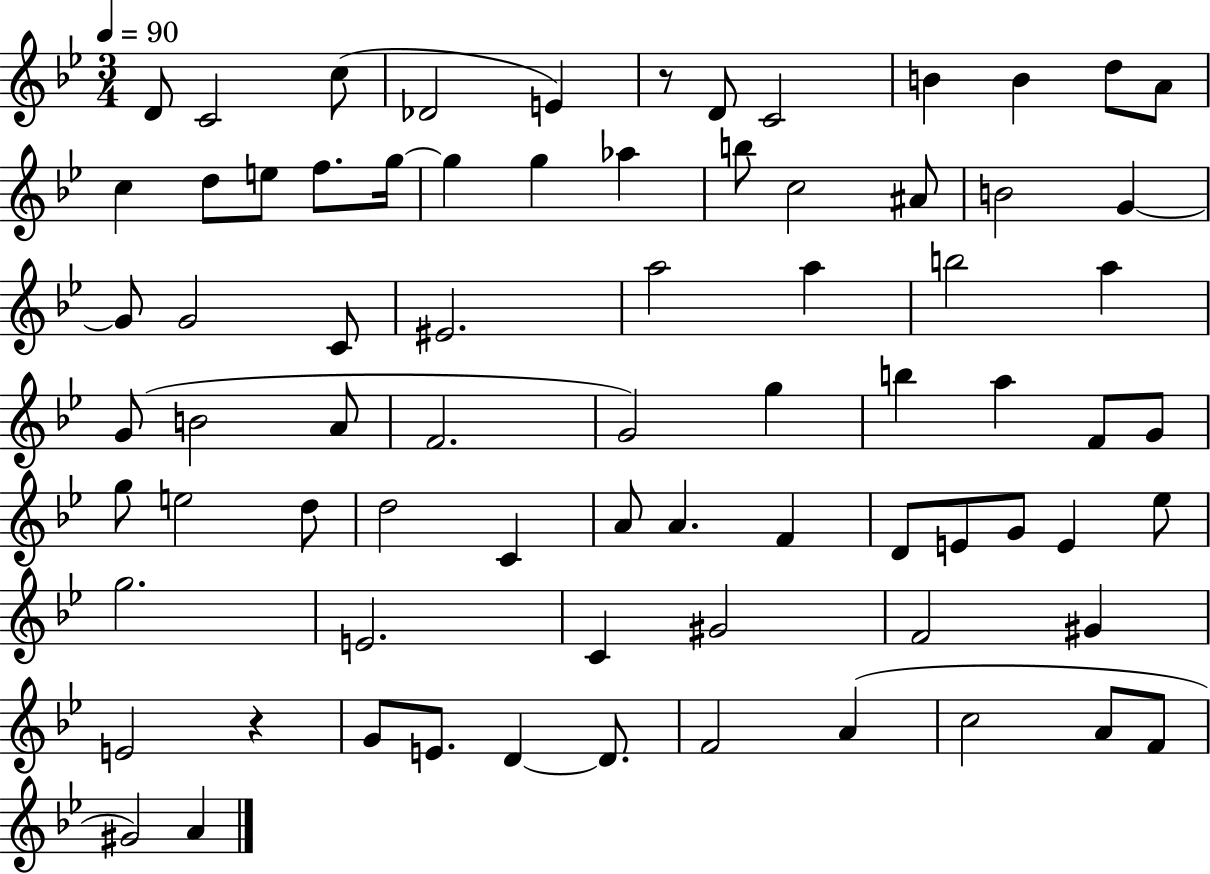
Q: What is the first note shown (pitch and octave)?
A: D4